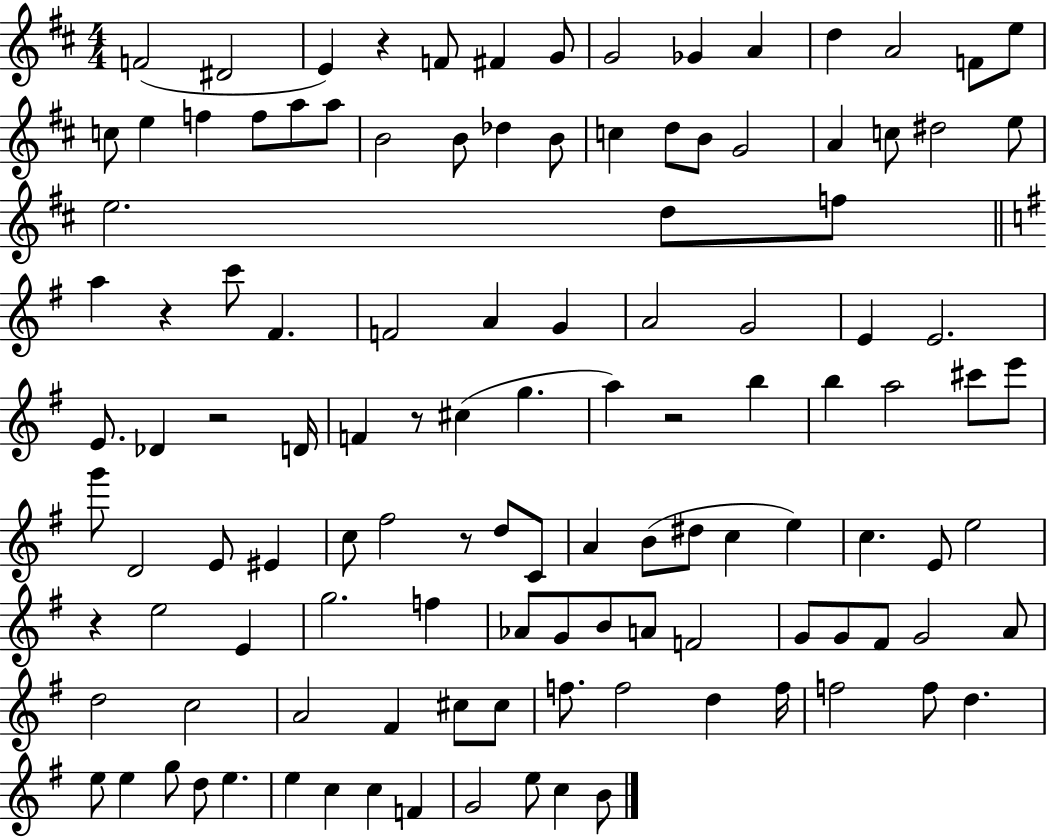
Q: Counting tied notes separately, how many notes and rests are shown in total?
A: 119